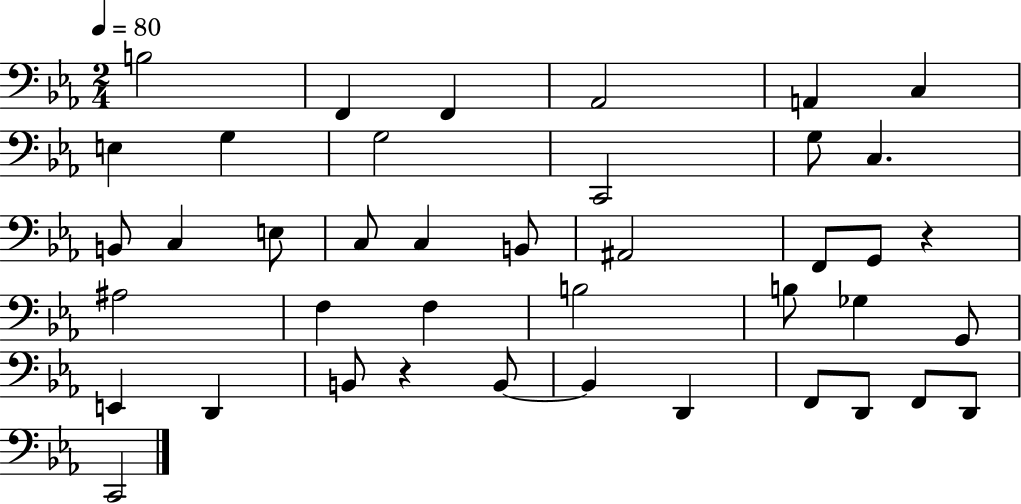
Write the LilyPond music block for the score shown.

{
  \clef bass
  \numericTimeSignature
  \time 2/4
  \key ees \major
  \tempo 4 = 80
  b2 | f,4 f,4 | aes,2 | a,4 c4 | \break e4 g4 | g2 | c,2 | g8 c4. | \break b,8 c4 e8 | c8 c4 b,8 | ais,2 | f,8 g,8 r4 | \break ais2 | f4 f4 | b2 | b8 ges4 g,8 | \break e,4 d,4 | b,8 r4 b,8~ | b,4 d,4 | f,8 d,8 f,8 d,8 | \break c,2 | \bar "|."
}